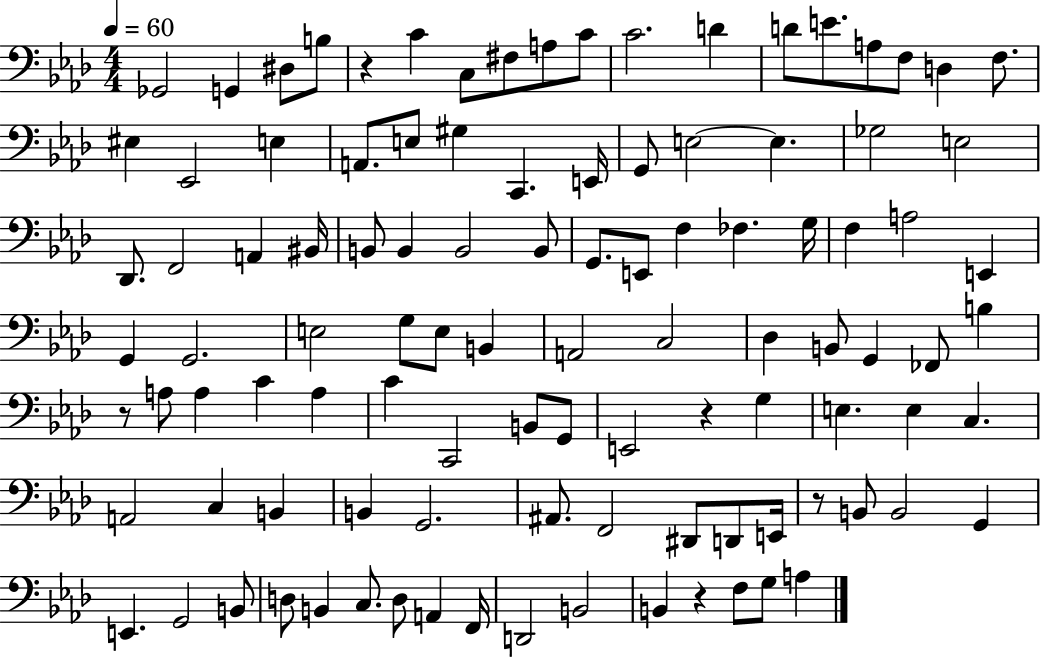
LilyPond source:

{
  \clef bass
  \numericTimeSignature
  \time 4/4
  \key aes \major
  \tempo 4 = 60
  ges,2 g,4 dis8 b8 | r4 c'4 c8 fis8 a8 c'8 | c'2. d'4 | d'8 e'8. a8 f8 d4 f8. | \break eis4 ees,2 e4 | a,8. e8 gis4 c,4. e,16 | g,8 e2~ e4. | ges2 e2 | \break des,8. f,2 a,4 bis,16 | b,8 b,4 b,2 b,8 | g,8. e,8 f4 fes4. g16 | f4 a2 e,4 | \break g,4 g,2. | e2 g8 e8 b,4 | a,2 c2 | des4 b,8 g,4 fes,8 b4 | \break r8 a8 a4 c'4 a4 | c'4 c,2 b,8 g,8 | e,2 r4 g4 | e4. e4 c4. | \break a,2 c4 b,4 | b,4 g,2. | ais,8. f,2 dis,8 d,8 e,16 | r8 b,8 b,2 g,4 | \break e,4. g,2 b,8 | d8 b,4 c8. d8 a,4 f,16 | d,2 b,2 | b,4 r4 f8 g8 a4 | \break \bar "|."
}